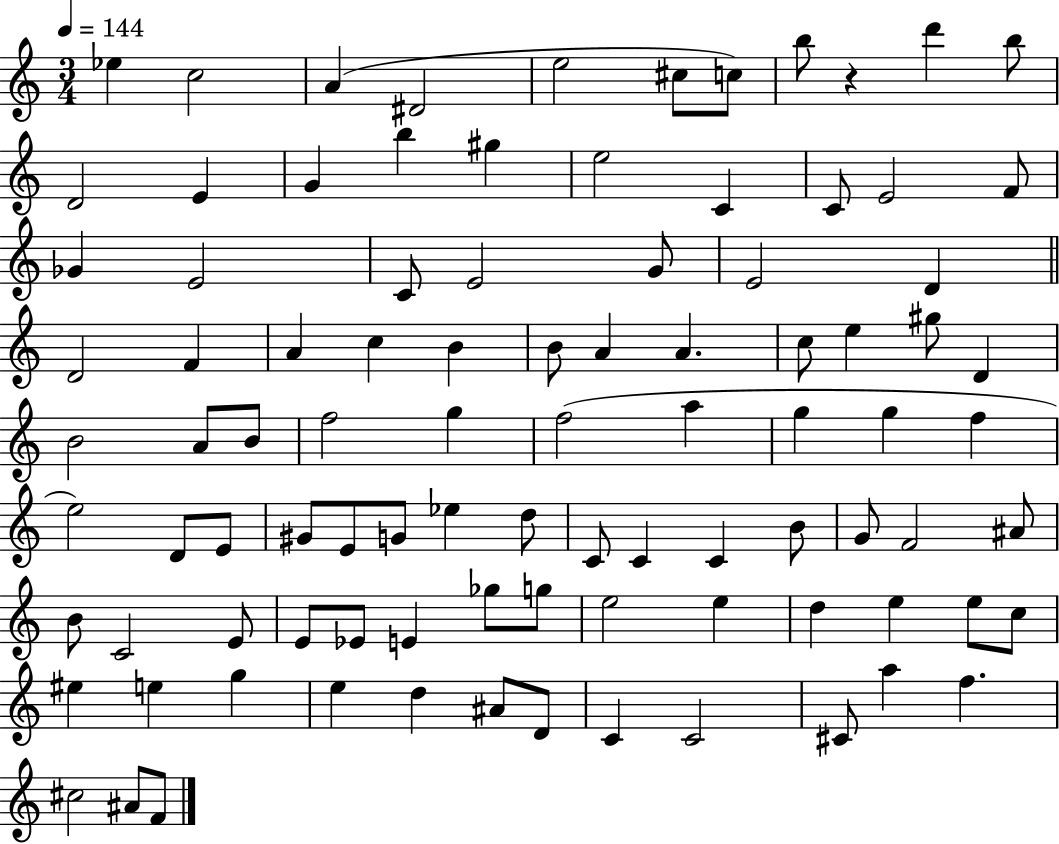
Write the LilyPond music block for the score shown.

{
  \clef treble
  \numericTimeSignature
  \time 3/4
  \key c \major
  \tempo 4 = 144
  ees''4 c''2 | a'4( dis'2 | e''2 cis''8 c''8) | b''8 r4 d'''4 b''8 | \break d'2 e'4 | g'4 b''4 gis''4 | e''2 c'4 | c'8 e'2 f'8 | \break ges'4 e'2 | c'8 e'2 g'8 | e'2 d'4 | \bar "||" \break \key c \major d'2 f'4 | a'4 c''4 b'4 | b'8 a'4 a'4. | c''8 e''4 gis''8 d'4 | \break b'2 a'8 b'8 | f''2 g''4 | f''2( a''4 | g''4 g''4 f''4 | \break e''2) d'8 e'8 | gis'8 e'8 g'8 ees''4 d''8 | c'8 c'4 c'4 b'8 | g'8 f'2 ais'8 | \break b'8 c'2 e'8 | e'8 ees'8 e'4 ges''8 g''8 | e''2 e''4 | d''4 e''4 e''8 c''8 | \break eis''4 e''4 g''4 | e''4 d''4 ais'8 d'8 | c'4 c'2 | cis'8 a''4 f''4. | \break cis''2 ais'8 f'8 | \bar "|."
}